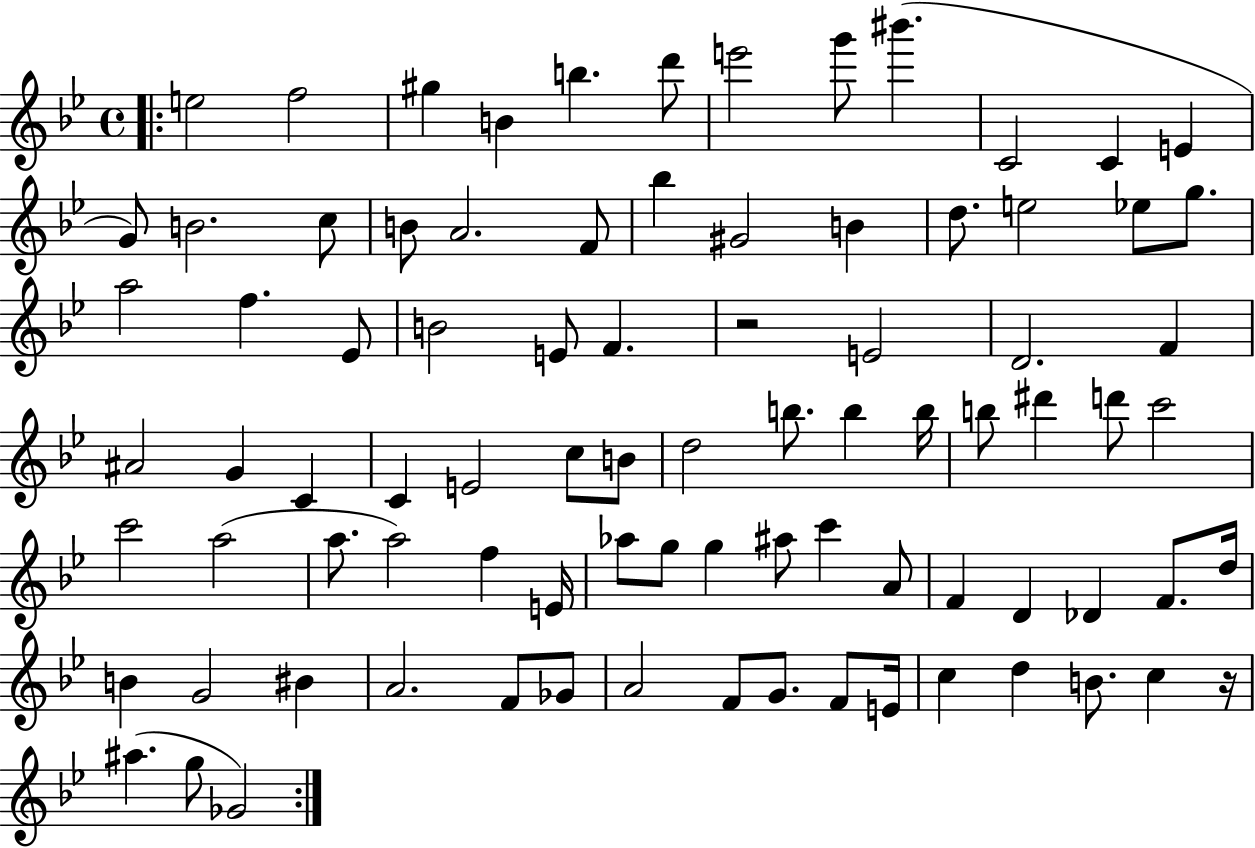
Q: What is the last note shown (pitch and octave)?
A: Gb4